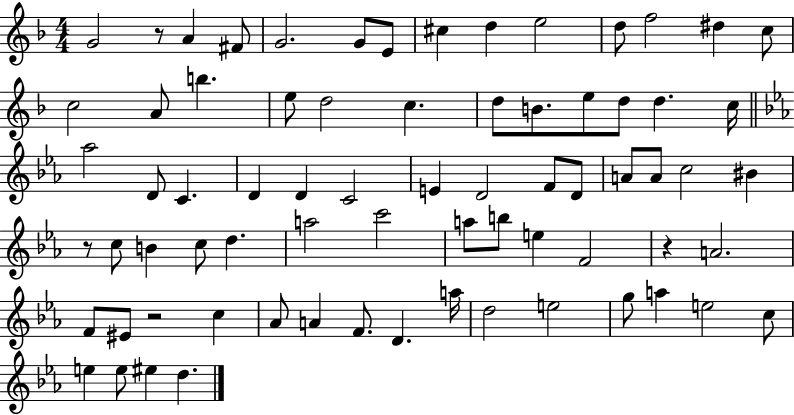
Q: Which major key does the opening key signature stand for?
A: F major